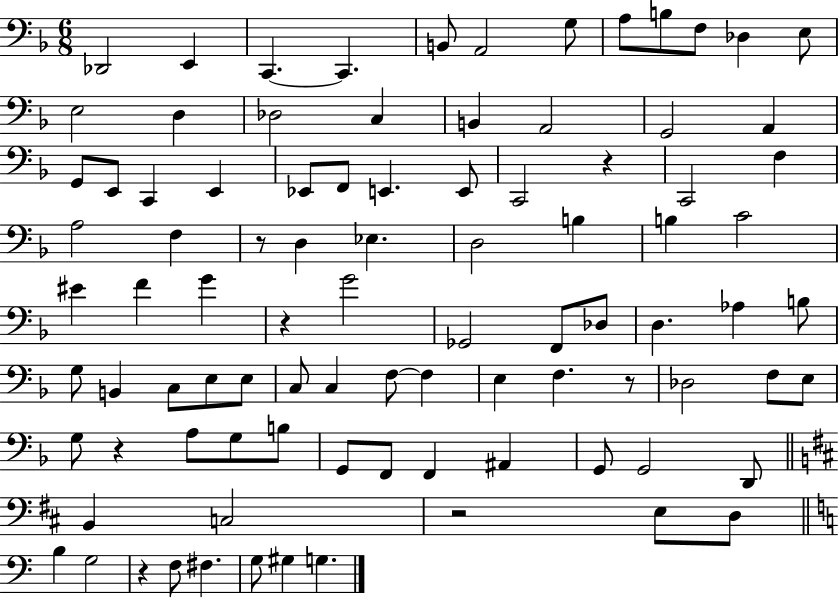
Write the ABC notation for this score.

X:1
T:
M:6/8
L:1/8
K:F clef=bass
_D,,4 E,,2 | C,,3- C,,3 | =B,, A,,4 G, | A, =B, F, _D,2 E, |
E,4 D,2 | _D,4 C,2 | =B,,2 A,,4 | G,,4 A,,2 |
G,, E,, C,,2 E,,2 | _E,, F,, =E,,3 =E,, | C,,4 z2 | C,,4 F,2 |
A,4 F,2 | z D,2 _E,3 | D,4 =B,2 | =B,2 C4 |
^E2 F2 G2 | z2 G4 | _G,,4 F,, _D, | D,3 _A,2 =B, |
G, =B,,2 C, E, E, | C, C,2 F,- F,2 | E,2 F,3 z | _D,4 F, E, |
G, z2 A, G, =B, | G,, F,, F,,2 ^A,,2 | G,, G,,4 D,, ||
K:Bm clef=bass
B,,2 =C,4 | z4 E, D, ||
K:Am clef=bass
B,2 G,4 | z2 F, ^F,3 | G, ^G,2 =G,3 |]